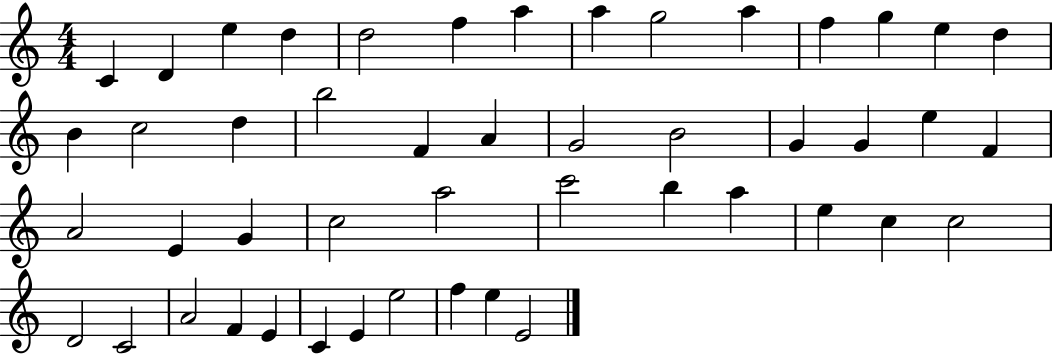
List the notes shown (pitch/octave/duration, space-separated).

C4/q D4/q E5/q D5/q D5/h F5/q A5/q A5/q G5/h A5/q F5/q G5/q E5/q D5/q B4/q C5/h D5/q B5/h F4/q A4/q G4/h B4/h G4/q G4/q E5/q F4/q A4/h E4/q G4/q C5/h A5/h C6/h B5/q A5/q E5/q C5/q C5/h D4/h C4/h A4/h F4/q E4/q C4/q E4/q E5/h F5/q E5/q E4/h